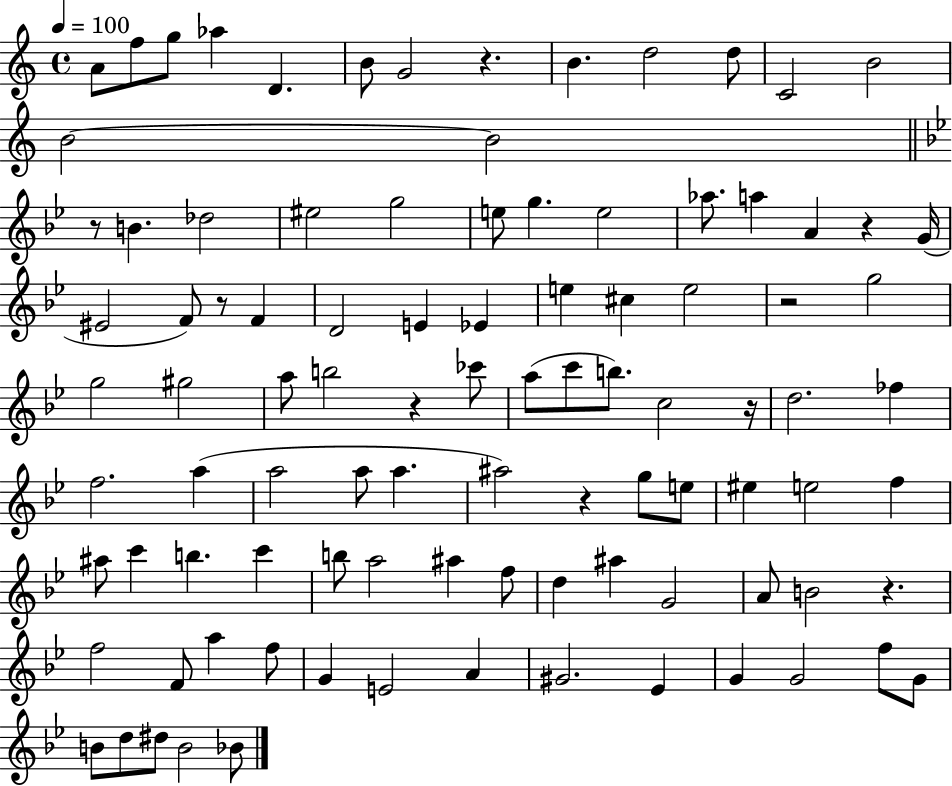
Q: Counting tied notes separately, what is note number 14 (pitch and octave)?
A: B4